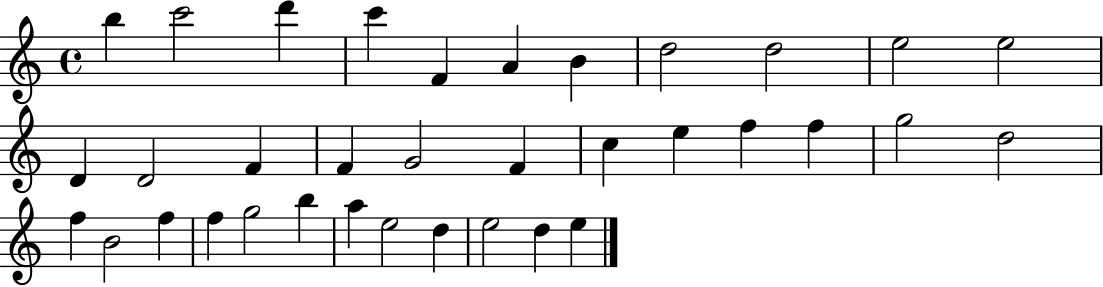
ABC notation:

X:1
T:
M:C
L:1/8
K:C
b2 c'4 d'2 | c'2 F2 A2 B2 | d4 d4 | e4 e4 |
D2 D4 F2 | F2 G4 F2 | c2 e2 f2 f2 | g4 d4 |
f2 B4 f2 | f2 g4 b2 | a2 e4 d2 | e4 d2 e2 |]